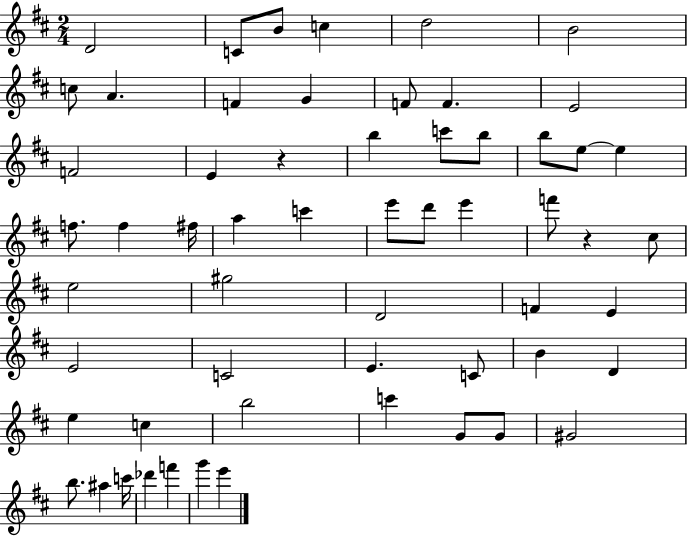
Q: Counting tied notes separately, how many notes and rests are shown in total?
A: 58